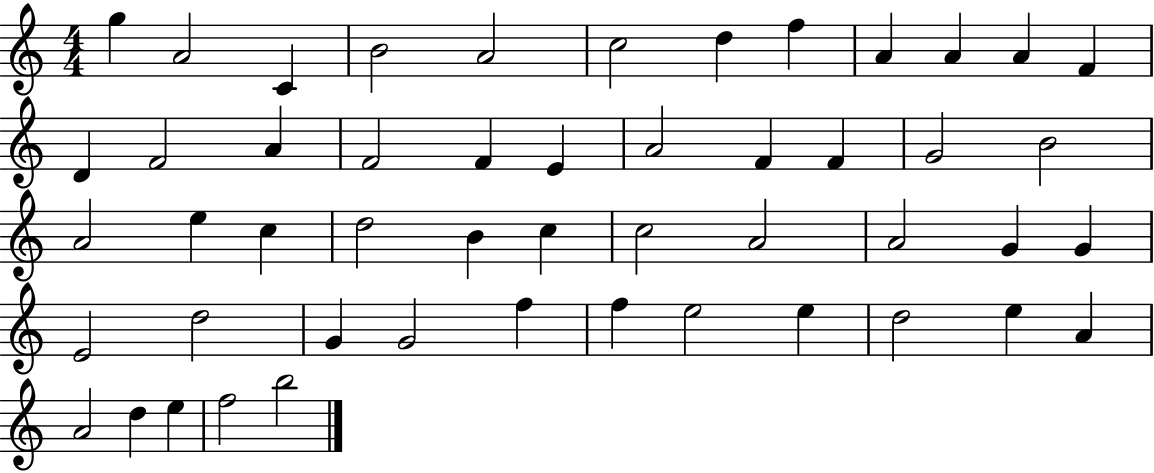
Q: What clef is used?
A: treble